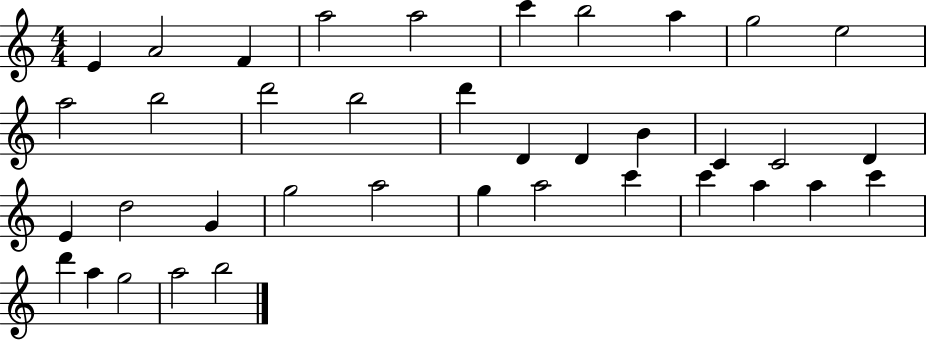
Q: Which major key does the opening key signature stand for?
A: C major